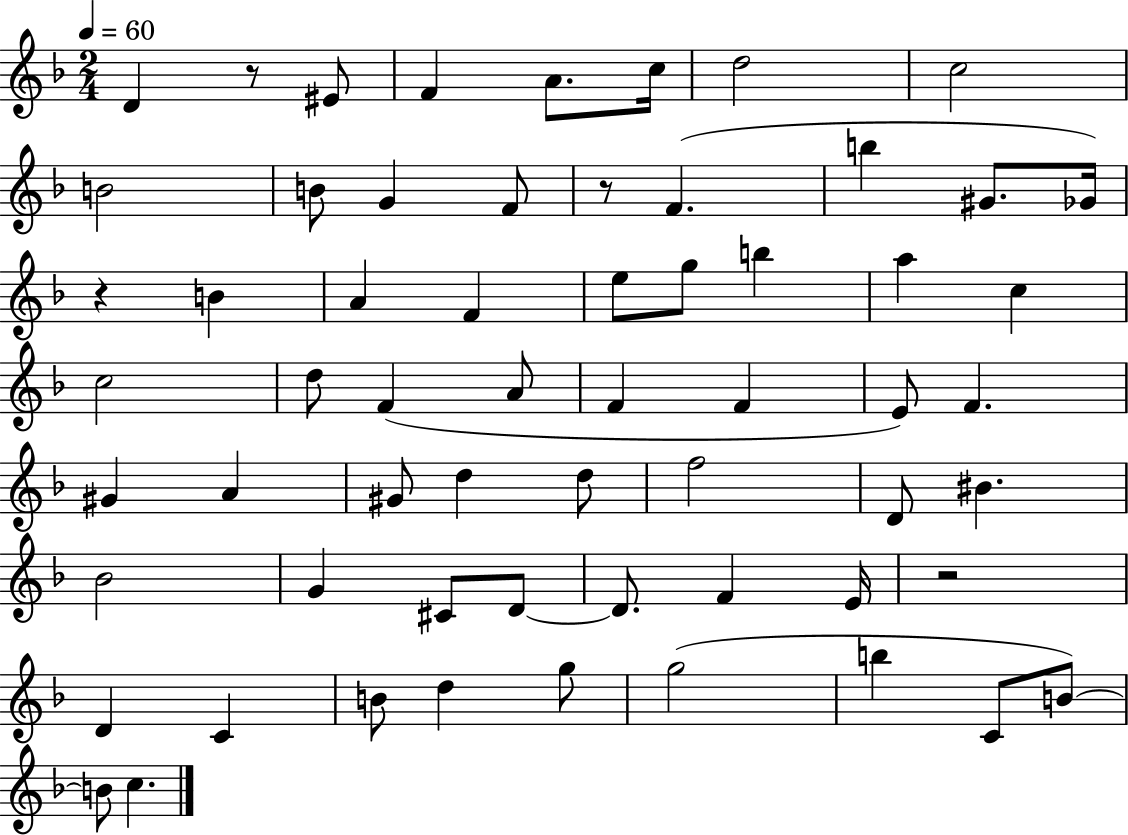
D4/q R/e E#4/e F4/q A4/e. C5/s D5/h C5/h B4/h B4/e G4/q F4/e R/e F4/q. B5/q G#4/e. Gb4/s R/q B4/q A4/q F4/q E5/e G5/e B5/q A5/q C5/q C5/h D5/e F4/q A4/e F4/q F4/q E4/e F4/q. G#4/q A4/q G#4/e D5/q D5/e F5/h D4/e B#4/q. Bb4/h G4/q C#4/e D4/e D4/e. F4/q E4/s R/h D4/q C4/q B4/e D5/q G5/e G5/h B5/q C4/e B4/e B4/e C5/q.